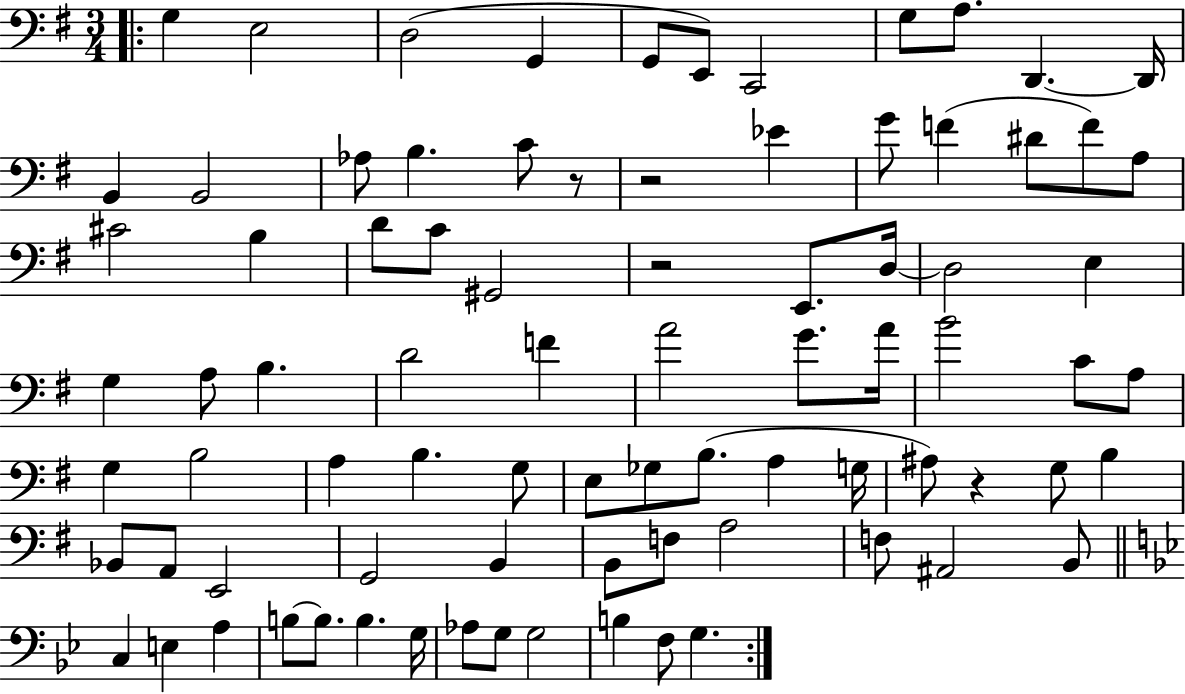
X:1
T:
M:3/4
L:1/8
K:G clef=bass
|: G,2 E,4 | (D,4 G,,2 | G,, E,,) C,,4 | G, A,3/2 D,,3- D,,/2 |
B,,2 B,,4 | _A, B,3 C z | z4 _E2 | G (=F2 ^D =F) A, |
^C4 B,2 | D C ^G,,4 | z4 E,,3/2 D,/2- | D,4 E,2 |
G,2 A, B,3 | D4 =F2 | A4 G3/2 A/2 | B4 C A, |
G,2 B,4 | A,2 B,3 G, | E, _G, (B,3/2 A,2 =G,/2 | ^A,) z2 G, B,2 |
_B,, A,, E,,4 | G,,4 B,,2 | B,, =F, A,4 | =F, ^A,,4 B,, ||
K:Bb clef=bass
C,2 =E,2 A,2 | =B,- =B,3/2 =B,3 G,/2 | _A, G, G,4 | =B,2 F, G,3 :|